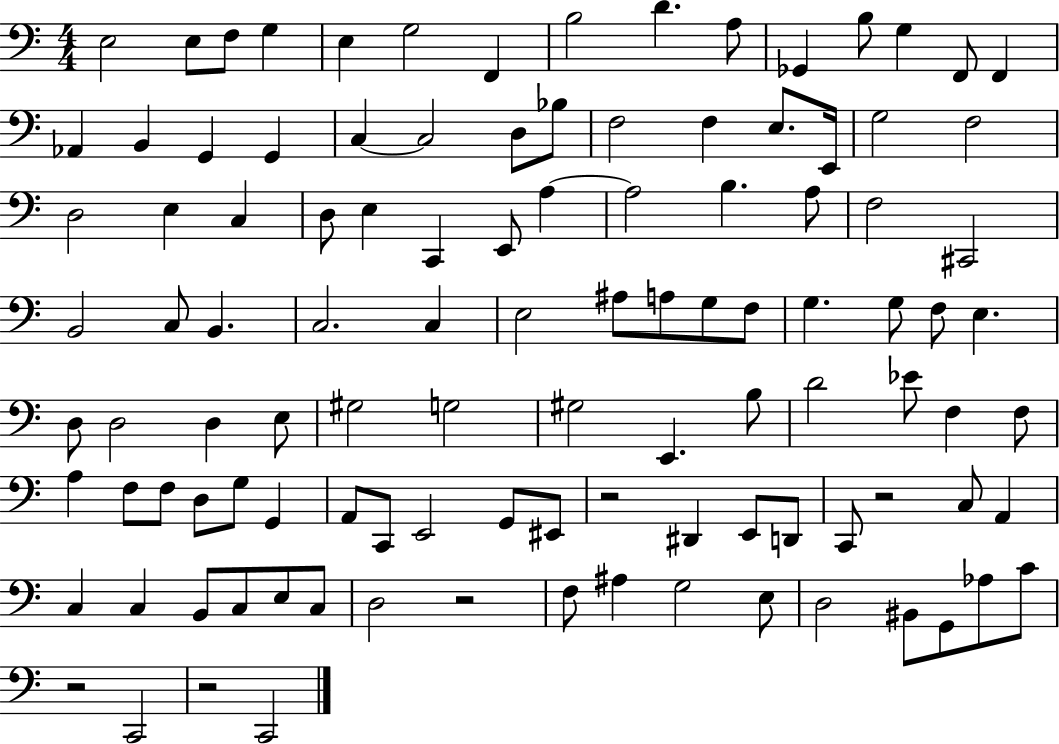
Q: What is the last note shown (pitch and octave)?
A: C2